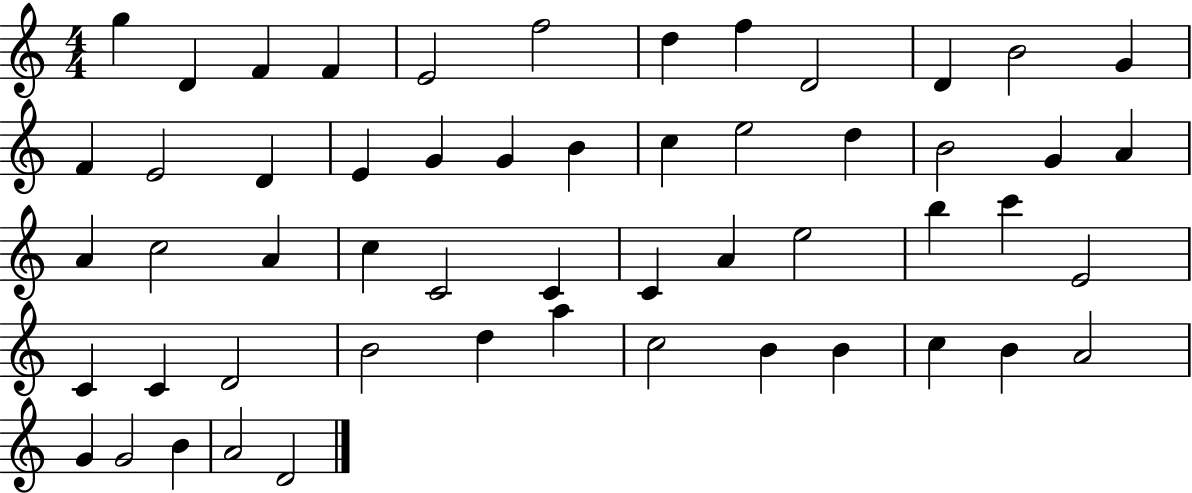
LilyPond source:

{
  \clef treble
  \numericTimeSignature
  \time 4/4
  \key c \major
  g''4 d'4 f'4 f'4 | e'2 f''2 | d''4 f''4 d'2 | d'4 b'2 g'4 | \break f'4 e'2 d'4 | e'4 g'4 g'4 b'4 | c''4 e''2 d''4 | b'2 g'4 a'4 | \break a'4 c''2 a'4 | c''4 c'2 c'4 | c'4 a'4 e''2 | b''4 c'''4 e'2 | \break c'4 c'4 d'2 | b'2 d''4 a''4 | c''2 b'4 b'4 | c''4 b'4 a'2 | \break g'4 g'2 b'4 | a'2 d'2 | \bar "|."
}